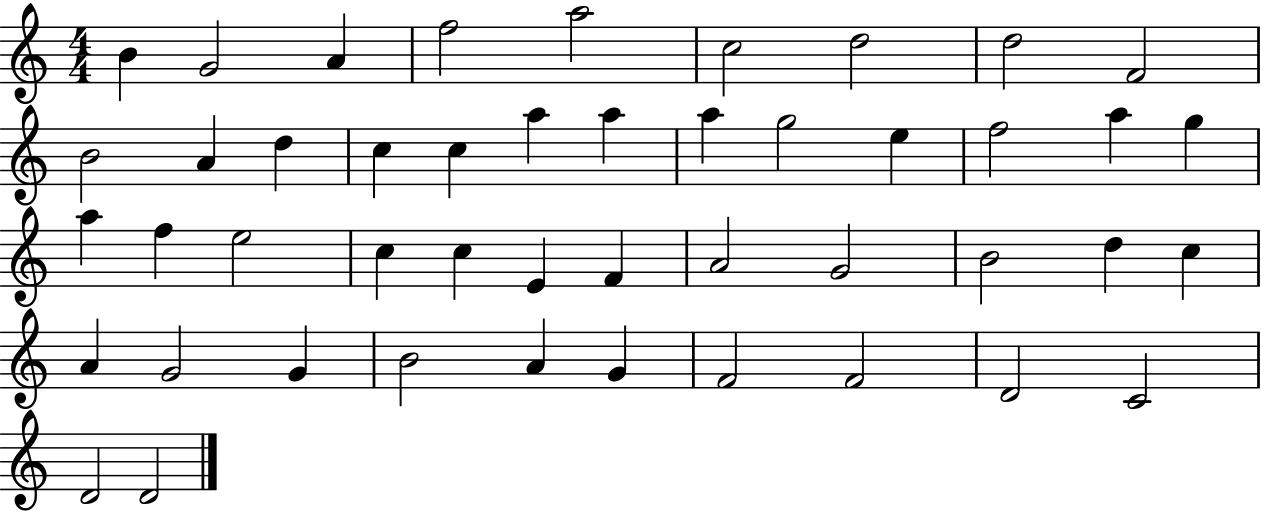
B4/q G4/h A4/q F5/h A5/h C5/h D5/h D5/h F4/h B4/h A4/q D5/q C5/q C5/q A5/q A5/q A5/q G5/h E5/q F5/h A5/q G5/q A5/q F5/q E5/h C5/q C5/q E4/q F4/q A4/h G4/h B4/h D5/q C5/q A4/q G4/h G4/q B4/h A4/q G4/q F4/h F4/h D4/h C4/h D4/h D4/h